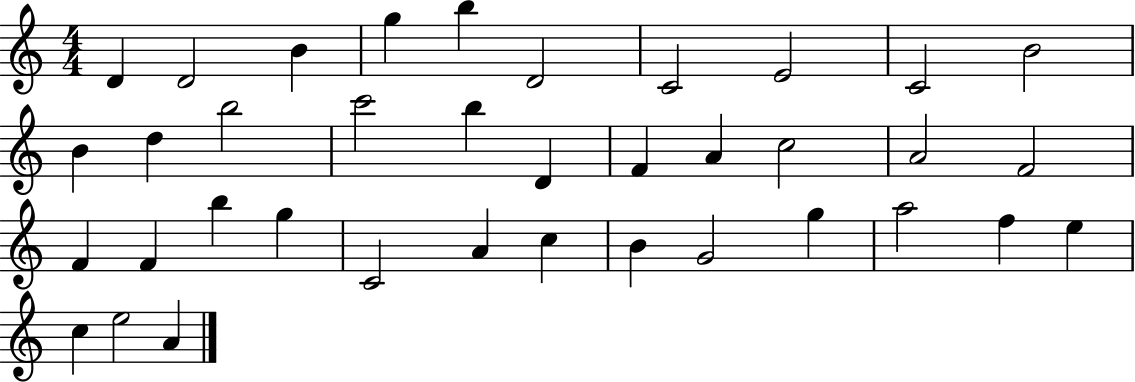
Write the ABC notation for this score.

X:1
T:
M:4/4
L:1/8
K:C
D2 D4 B2 | g2 b2 D4 | C4 E4 | C4 B4 |
B2 d2 b4 | c'4 b2 D2 | F2 A2 c4 | A4 F4 |
F2 F2 b2 g2 | C4 A2 c2 | B2 G4 g2 | a4 f2 e2 |
c2 e4 A2 |]